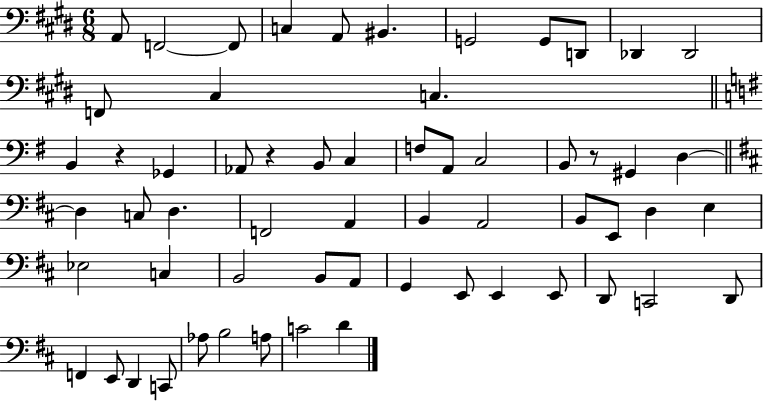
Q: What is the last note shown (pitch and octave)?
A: D4